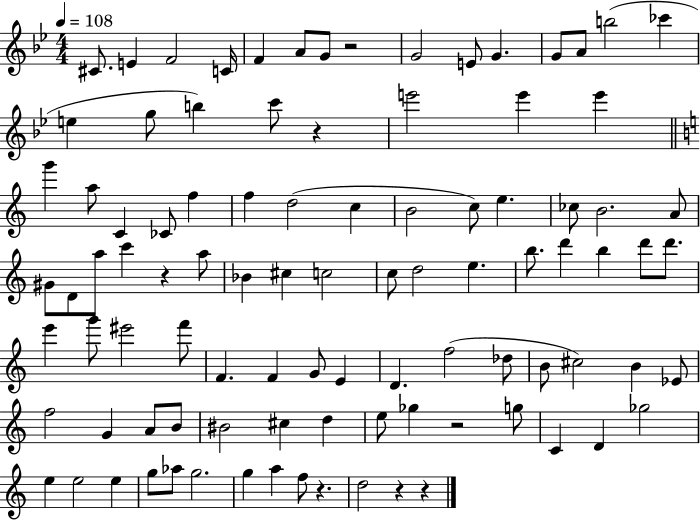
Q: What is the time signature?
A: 4/4